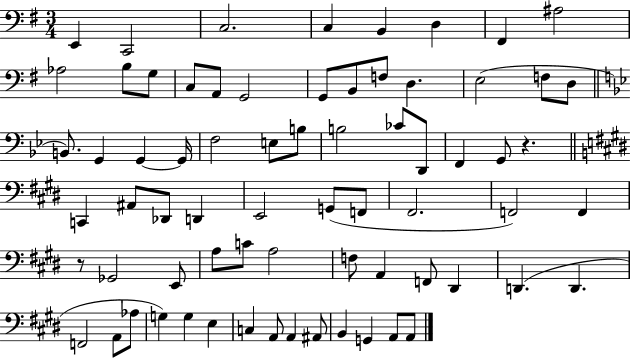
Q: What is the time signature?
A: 3/4